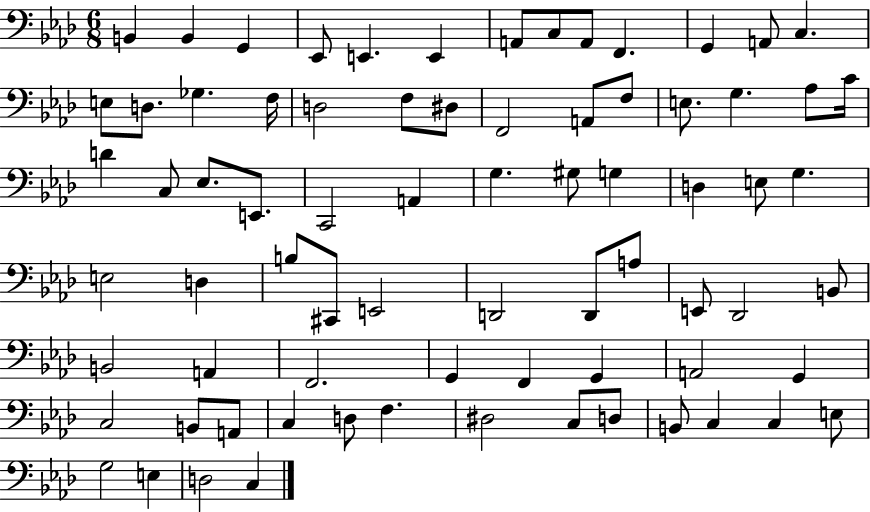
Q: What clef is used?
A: bass